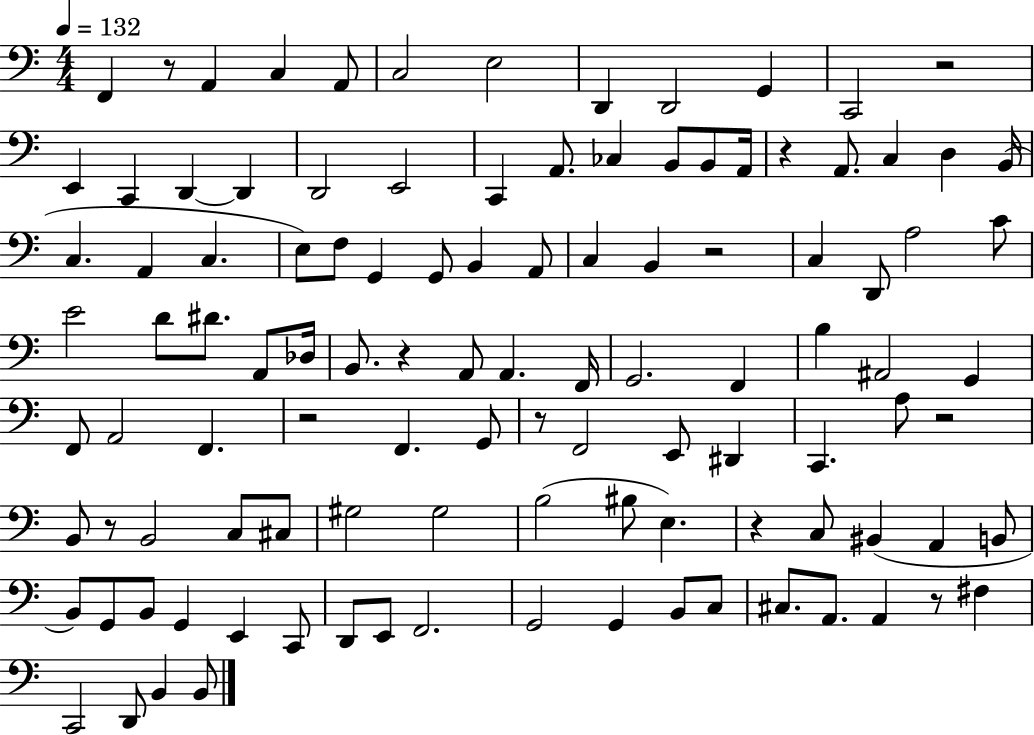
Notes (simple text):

F2/q R/e A2/q C3/q A2/e C3/h E3/h D2/q D2/h G2/q C2/h R/h E2/q C2/q D2/q D2/q D2/h E2/h C2/q A2/e. Cb3/q B2/e B2/e A2/s R/q A2/e. C3/q D3/q B2/s C3/q. A2/q C3/q. E3/e F3/e G2/q G2/e B2/q A2/e C3/q B2/q R/h C3/q D2/e A3/h C4/e E4/h D4/e D#4/e. A2/e Db3/s B2/e. R/q A2/e A2/q. F2/s G2/h. F2/q B3/q A#2/h G2/q F2/e A2/h F2/q. R/h F2/q. G2/e R/e F2/h E2/e D#2/q C2/q. A3/e R/h B2/e R/e B2/h C3/e C#3/e G#3/h G#3/h B3/h B#3/e E3/q. R/q C3/e B#2/q A2/q B2/e B2/e G2/e B2/e G2/q E2/q C2/e D2/e E2/e F2/h. G2/h G2/q B2/e C3/e C#3/e. A2/e. A2/q R/e F#3/q C2/h D2/e B2/q B2/e